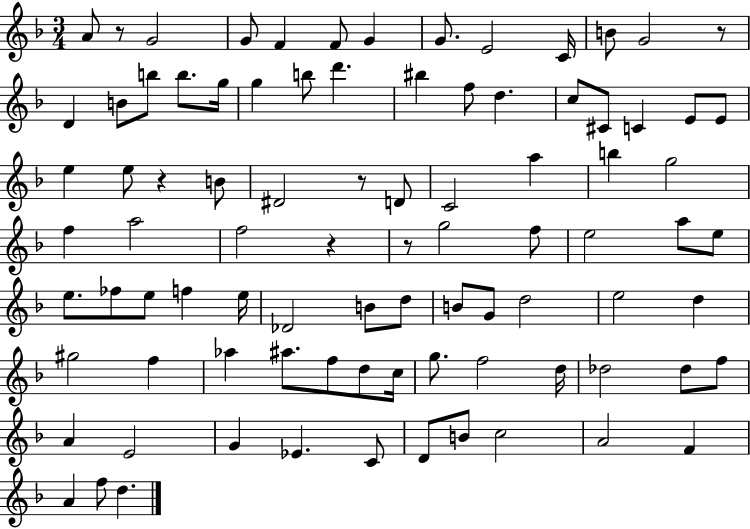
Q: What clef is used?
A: treble